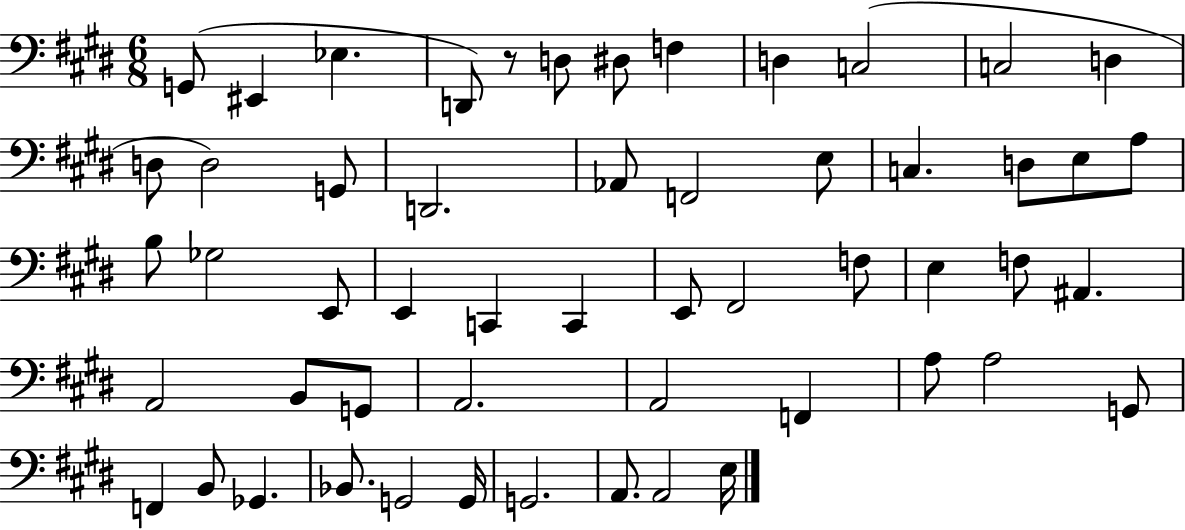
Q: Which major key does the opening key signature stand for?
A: E major